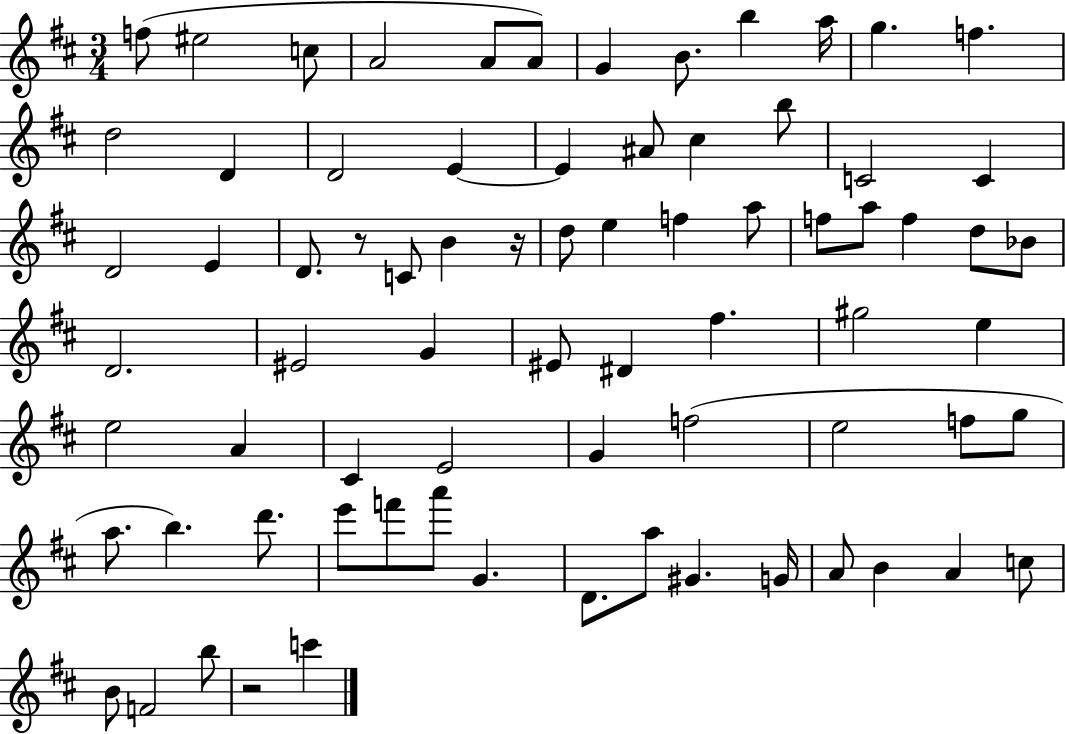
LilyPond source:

{
  \clef treble
  \numericTimeSignature
  \time 3/4
  \key d \major
  f''8( eis''2 c''8 | a'2 a'8 a'8) | g'4 b'8. b''4 a''16 | g''4. f''4. | \break d''2 d'4 | d'2 e'4~ | e'4 ais'8 cis''4 b''8 | c'2 c'4 | \break d'2 e'4 | d'8. r8 c'8 b'4 r16 | d''8 e''4 f''4 a''8 | f''8 a''8 f''4 d''8 bes'8 | \break d'2. | eis'2 g'4 | eis'8 dis'4 fis''4. | gis''2 e''4 | \break e''2 a'4 | cis'4 e'2 | g'4 f''2( | e''2 f''8 g''8 | \break a''8. b''4.) d'''8. | e'''8 f'''8 a'''8 g'4. | d'8. a''8 gis'4. g'16 | a'8 b'4 a'4 c''8 | \break b'8 f'2 b''8 | r2 c'''4 | \bar "|."
}